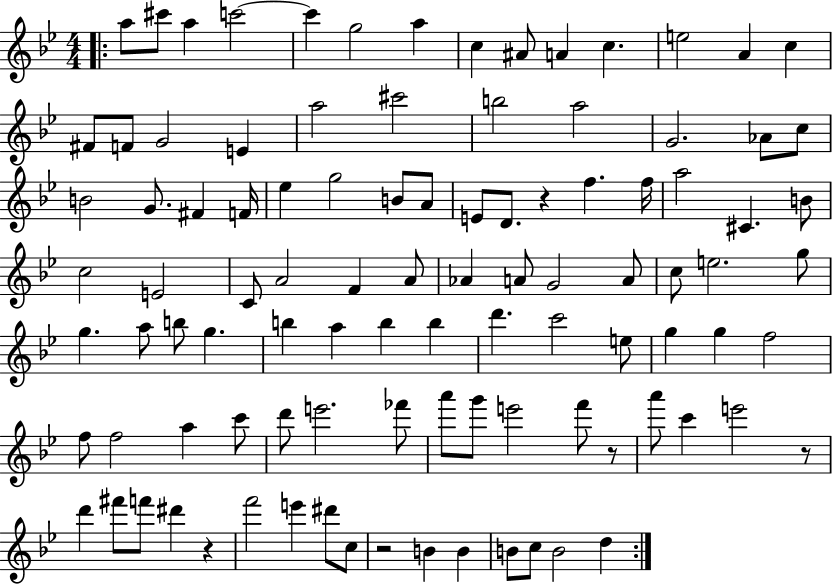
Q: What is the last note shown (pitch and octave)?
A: D5